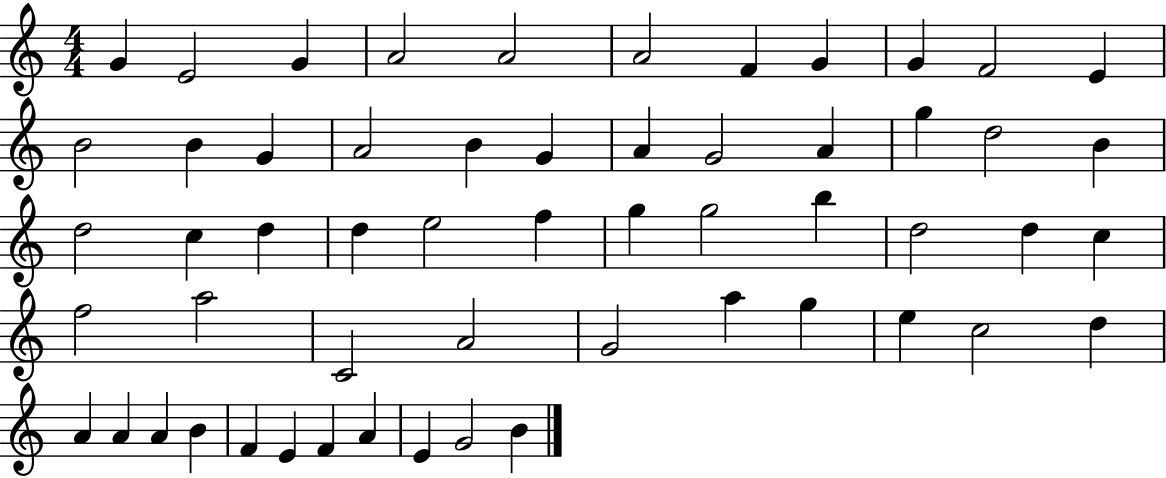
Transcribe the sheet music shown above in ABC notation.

X:1
T:
M:4/4
L:1/8
K:C
G2 E4 G2 | A4 A4 | A4 F2 G2 | G2 F4 E2 |
B4 B2 G2 | A4 B2 G2 | A2 G4 A2 | g2 d4 B2 |
d4 c2 d2 | d2 e4 f2 | g2 g4 b2 | d4 d2 c2 |
f4 a4 | C4 A4 | G4 a2 g2 | e2 c4 d2 |
A2 A2 A2 B2 | F2 E2 F2 A2 | E2 G4 B2 |]